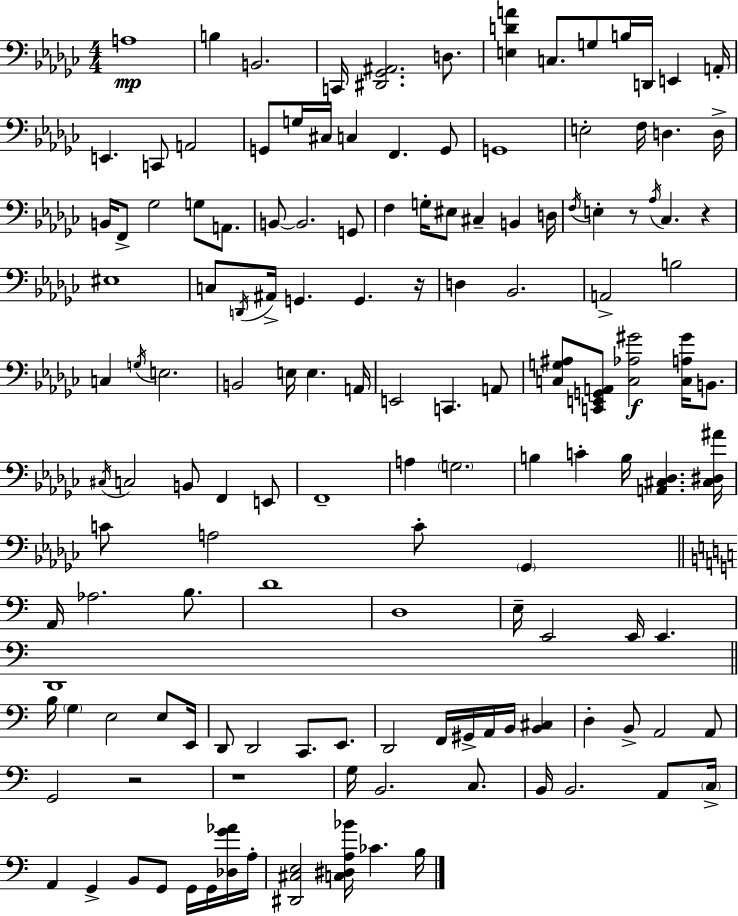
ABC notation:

X:1
T:
M:4/4
L:1/8
K:Ebm clef=bass
!mp!=A,8 | =B,2 =B,,6 | =C,,/2 [^D,,G,,^A,,]6 =D,3/2 | [=E,=D=A]2 =C,3/2 =G, =B,/2 =D,,/2 =E,,2 .=A,,/2 |
=E,,3 =C,, =A,,4 | =G,, =G,/2 ^C,/2 =C,2 F,,3 =G,, | =G,,8 | .=E,4 F,/2 =D,3 !accent!=D,/2 |
=B,,/2 !accent!F,, G,4 =G, =A,,3/2 | =B,,- =B,,6 =G,, | F,2 .=G,/2 ^E, !tenuto!^C,2 =B,,2 =D,/2 | {/F,/2} .=E,2 z {/A,/2} C,3 z2 |
^E,8 | =C, {/=D,,/2} !accent!^A,,/2 =G,,3 =G,,3 z/2 | =D,2 B,,6 | !accent!=A,,4 =B,4 |
=C,2 {/=G,/2} =E,6 | =B,,4 =E,/2 =E,3 =A,,/2 | =E,,4 =C,,3 =A,, | [=C,=G,^A,] [=C,,=E,,=G,,=A,,] !f![=C,_A,^G]4 [=C,=A,^G]/2 =B,,3/2 |
{/^C,/2} =C,4 =B,, F,,2 =E,, | !tenuto!F,,8 | =A,2 =G,6 | =B,2 .=C2 =B,/2 [=A,,^C,D,]3 [^C,^D,^A]/2 |
=C =A,4 .=C G,,2 ||
K:C clef=bass
A,,/2 _A,6 B,3/2 | D8 | D,8 | !tenuto!E,/2 E,,4 E,,/2 E,,3 |
D,,8 ||
K:C clef=bass
B,/2 G,2 E,4 E, E,,/2 | D,, D,,4 C,,3/2 E,,3/2 | D,,4 F,,/2 !accent!^G,,/2 A,,/2 B,,/2 [B,,^C,]2 | .D,2 !accent!B,, A,,4 A,, |
G,,4 z4 | z8 | G,/2 B,,6 C,3/2 | B,,/2 B,,6 A,, !accent!C,/2 |
A,,2 !accent!G,,2 B,, G,, G,,/2 G,,/2 [_D,G_A]/2 .=A,/2 | [^D,,^C,E,]4 [=C,^D,A,_B]/2 _C3 =B,/2 |]